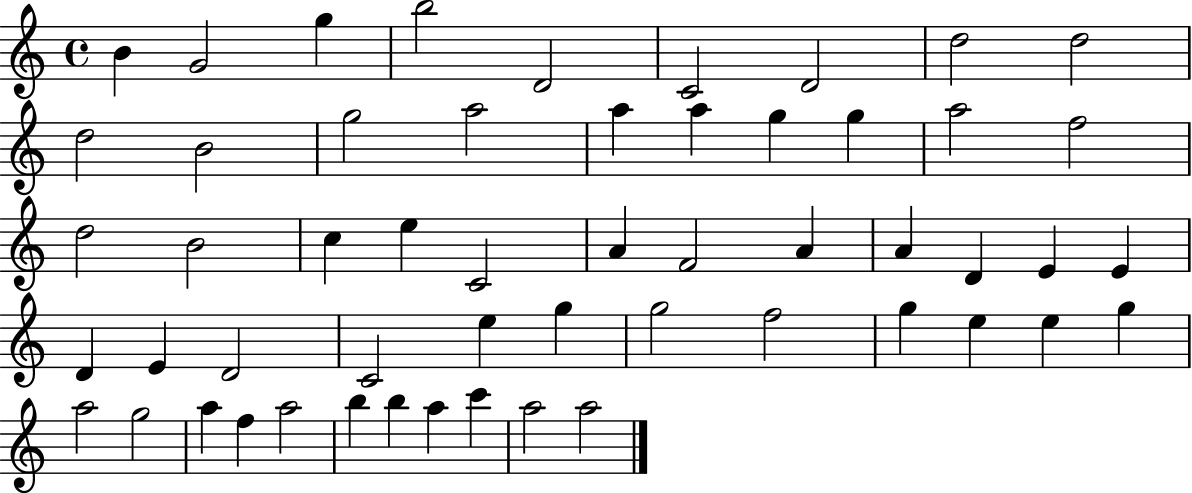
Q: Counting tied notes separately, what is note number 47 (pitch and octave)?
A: F5